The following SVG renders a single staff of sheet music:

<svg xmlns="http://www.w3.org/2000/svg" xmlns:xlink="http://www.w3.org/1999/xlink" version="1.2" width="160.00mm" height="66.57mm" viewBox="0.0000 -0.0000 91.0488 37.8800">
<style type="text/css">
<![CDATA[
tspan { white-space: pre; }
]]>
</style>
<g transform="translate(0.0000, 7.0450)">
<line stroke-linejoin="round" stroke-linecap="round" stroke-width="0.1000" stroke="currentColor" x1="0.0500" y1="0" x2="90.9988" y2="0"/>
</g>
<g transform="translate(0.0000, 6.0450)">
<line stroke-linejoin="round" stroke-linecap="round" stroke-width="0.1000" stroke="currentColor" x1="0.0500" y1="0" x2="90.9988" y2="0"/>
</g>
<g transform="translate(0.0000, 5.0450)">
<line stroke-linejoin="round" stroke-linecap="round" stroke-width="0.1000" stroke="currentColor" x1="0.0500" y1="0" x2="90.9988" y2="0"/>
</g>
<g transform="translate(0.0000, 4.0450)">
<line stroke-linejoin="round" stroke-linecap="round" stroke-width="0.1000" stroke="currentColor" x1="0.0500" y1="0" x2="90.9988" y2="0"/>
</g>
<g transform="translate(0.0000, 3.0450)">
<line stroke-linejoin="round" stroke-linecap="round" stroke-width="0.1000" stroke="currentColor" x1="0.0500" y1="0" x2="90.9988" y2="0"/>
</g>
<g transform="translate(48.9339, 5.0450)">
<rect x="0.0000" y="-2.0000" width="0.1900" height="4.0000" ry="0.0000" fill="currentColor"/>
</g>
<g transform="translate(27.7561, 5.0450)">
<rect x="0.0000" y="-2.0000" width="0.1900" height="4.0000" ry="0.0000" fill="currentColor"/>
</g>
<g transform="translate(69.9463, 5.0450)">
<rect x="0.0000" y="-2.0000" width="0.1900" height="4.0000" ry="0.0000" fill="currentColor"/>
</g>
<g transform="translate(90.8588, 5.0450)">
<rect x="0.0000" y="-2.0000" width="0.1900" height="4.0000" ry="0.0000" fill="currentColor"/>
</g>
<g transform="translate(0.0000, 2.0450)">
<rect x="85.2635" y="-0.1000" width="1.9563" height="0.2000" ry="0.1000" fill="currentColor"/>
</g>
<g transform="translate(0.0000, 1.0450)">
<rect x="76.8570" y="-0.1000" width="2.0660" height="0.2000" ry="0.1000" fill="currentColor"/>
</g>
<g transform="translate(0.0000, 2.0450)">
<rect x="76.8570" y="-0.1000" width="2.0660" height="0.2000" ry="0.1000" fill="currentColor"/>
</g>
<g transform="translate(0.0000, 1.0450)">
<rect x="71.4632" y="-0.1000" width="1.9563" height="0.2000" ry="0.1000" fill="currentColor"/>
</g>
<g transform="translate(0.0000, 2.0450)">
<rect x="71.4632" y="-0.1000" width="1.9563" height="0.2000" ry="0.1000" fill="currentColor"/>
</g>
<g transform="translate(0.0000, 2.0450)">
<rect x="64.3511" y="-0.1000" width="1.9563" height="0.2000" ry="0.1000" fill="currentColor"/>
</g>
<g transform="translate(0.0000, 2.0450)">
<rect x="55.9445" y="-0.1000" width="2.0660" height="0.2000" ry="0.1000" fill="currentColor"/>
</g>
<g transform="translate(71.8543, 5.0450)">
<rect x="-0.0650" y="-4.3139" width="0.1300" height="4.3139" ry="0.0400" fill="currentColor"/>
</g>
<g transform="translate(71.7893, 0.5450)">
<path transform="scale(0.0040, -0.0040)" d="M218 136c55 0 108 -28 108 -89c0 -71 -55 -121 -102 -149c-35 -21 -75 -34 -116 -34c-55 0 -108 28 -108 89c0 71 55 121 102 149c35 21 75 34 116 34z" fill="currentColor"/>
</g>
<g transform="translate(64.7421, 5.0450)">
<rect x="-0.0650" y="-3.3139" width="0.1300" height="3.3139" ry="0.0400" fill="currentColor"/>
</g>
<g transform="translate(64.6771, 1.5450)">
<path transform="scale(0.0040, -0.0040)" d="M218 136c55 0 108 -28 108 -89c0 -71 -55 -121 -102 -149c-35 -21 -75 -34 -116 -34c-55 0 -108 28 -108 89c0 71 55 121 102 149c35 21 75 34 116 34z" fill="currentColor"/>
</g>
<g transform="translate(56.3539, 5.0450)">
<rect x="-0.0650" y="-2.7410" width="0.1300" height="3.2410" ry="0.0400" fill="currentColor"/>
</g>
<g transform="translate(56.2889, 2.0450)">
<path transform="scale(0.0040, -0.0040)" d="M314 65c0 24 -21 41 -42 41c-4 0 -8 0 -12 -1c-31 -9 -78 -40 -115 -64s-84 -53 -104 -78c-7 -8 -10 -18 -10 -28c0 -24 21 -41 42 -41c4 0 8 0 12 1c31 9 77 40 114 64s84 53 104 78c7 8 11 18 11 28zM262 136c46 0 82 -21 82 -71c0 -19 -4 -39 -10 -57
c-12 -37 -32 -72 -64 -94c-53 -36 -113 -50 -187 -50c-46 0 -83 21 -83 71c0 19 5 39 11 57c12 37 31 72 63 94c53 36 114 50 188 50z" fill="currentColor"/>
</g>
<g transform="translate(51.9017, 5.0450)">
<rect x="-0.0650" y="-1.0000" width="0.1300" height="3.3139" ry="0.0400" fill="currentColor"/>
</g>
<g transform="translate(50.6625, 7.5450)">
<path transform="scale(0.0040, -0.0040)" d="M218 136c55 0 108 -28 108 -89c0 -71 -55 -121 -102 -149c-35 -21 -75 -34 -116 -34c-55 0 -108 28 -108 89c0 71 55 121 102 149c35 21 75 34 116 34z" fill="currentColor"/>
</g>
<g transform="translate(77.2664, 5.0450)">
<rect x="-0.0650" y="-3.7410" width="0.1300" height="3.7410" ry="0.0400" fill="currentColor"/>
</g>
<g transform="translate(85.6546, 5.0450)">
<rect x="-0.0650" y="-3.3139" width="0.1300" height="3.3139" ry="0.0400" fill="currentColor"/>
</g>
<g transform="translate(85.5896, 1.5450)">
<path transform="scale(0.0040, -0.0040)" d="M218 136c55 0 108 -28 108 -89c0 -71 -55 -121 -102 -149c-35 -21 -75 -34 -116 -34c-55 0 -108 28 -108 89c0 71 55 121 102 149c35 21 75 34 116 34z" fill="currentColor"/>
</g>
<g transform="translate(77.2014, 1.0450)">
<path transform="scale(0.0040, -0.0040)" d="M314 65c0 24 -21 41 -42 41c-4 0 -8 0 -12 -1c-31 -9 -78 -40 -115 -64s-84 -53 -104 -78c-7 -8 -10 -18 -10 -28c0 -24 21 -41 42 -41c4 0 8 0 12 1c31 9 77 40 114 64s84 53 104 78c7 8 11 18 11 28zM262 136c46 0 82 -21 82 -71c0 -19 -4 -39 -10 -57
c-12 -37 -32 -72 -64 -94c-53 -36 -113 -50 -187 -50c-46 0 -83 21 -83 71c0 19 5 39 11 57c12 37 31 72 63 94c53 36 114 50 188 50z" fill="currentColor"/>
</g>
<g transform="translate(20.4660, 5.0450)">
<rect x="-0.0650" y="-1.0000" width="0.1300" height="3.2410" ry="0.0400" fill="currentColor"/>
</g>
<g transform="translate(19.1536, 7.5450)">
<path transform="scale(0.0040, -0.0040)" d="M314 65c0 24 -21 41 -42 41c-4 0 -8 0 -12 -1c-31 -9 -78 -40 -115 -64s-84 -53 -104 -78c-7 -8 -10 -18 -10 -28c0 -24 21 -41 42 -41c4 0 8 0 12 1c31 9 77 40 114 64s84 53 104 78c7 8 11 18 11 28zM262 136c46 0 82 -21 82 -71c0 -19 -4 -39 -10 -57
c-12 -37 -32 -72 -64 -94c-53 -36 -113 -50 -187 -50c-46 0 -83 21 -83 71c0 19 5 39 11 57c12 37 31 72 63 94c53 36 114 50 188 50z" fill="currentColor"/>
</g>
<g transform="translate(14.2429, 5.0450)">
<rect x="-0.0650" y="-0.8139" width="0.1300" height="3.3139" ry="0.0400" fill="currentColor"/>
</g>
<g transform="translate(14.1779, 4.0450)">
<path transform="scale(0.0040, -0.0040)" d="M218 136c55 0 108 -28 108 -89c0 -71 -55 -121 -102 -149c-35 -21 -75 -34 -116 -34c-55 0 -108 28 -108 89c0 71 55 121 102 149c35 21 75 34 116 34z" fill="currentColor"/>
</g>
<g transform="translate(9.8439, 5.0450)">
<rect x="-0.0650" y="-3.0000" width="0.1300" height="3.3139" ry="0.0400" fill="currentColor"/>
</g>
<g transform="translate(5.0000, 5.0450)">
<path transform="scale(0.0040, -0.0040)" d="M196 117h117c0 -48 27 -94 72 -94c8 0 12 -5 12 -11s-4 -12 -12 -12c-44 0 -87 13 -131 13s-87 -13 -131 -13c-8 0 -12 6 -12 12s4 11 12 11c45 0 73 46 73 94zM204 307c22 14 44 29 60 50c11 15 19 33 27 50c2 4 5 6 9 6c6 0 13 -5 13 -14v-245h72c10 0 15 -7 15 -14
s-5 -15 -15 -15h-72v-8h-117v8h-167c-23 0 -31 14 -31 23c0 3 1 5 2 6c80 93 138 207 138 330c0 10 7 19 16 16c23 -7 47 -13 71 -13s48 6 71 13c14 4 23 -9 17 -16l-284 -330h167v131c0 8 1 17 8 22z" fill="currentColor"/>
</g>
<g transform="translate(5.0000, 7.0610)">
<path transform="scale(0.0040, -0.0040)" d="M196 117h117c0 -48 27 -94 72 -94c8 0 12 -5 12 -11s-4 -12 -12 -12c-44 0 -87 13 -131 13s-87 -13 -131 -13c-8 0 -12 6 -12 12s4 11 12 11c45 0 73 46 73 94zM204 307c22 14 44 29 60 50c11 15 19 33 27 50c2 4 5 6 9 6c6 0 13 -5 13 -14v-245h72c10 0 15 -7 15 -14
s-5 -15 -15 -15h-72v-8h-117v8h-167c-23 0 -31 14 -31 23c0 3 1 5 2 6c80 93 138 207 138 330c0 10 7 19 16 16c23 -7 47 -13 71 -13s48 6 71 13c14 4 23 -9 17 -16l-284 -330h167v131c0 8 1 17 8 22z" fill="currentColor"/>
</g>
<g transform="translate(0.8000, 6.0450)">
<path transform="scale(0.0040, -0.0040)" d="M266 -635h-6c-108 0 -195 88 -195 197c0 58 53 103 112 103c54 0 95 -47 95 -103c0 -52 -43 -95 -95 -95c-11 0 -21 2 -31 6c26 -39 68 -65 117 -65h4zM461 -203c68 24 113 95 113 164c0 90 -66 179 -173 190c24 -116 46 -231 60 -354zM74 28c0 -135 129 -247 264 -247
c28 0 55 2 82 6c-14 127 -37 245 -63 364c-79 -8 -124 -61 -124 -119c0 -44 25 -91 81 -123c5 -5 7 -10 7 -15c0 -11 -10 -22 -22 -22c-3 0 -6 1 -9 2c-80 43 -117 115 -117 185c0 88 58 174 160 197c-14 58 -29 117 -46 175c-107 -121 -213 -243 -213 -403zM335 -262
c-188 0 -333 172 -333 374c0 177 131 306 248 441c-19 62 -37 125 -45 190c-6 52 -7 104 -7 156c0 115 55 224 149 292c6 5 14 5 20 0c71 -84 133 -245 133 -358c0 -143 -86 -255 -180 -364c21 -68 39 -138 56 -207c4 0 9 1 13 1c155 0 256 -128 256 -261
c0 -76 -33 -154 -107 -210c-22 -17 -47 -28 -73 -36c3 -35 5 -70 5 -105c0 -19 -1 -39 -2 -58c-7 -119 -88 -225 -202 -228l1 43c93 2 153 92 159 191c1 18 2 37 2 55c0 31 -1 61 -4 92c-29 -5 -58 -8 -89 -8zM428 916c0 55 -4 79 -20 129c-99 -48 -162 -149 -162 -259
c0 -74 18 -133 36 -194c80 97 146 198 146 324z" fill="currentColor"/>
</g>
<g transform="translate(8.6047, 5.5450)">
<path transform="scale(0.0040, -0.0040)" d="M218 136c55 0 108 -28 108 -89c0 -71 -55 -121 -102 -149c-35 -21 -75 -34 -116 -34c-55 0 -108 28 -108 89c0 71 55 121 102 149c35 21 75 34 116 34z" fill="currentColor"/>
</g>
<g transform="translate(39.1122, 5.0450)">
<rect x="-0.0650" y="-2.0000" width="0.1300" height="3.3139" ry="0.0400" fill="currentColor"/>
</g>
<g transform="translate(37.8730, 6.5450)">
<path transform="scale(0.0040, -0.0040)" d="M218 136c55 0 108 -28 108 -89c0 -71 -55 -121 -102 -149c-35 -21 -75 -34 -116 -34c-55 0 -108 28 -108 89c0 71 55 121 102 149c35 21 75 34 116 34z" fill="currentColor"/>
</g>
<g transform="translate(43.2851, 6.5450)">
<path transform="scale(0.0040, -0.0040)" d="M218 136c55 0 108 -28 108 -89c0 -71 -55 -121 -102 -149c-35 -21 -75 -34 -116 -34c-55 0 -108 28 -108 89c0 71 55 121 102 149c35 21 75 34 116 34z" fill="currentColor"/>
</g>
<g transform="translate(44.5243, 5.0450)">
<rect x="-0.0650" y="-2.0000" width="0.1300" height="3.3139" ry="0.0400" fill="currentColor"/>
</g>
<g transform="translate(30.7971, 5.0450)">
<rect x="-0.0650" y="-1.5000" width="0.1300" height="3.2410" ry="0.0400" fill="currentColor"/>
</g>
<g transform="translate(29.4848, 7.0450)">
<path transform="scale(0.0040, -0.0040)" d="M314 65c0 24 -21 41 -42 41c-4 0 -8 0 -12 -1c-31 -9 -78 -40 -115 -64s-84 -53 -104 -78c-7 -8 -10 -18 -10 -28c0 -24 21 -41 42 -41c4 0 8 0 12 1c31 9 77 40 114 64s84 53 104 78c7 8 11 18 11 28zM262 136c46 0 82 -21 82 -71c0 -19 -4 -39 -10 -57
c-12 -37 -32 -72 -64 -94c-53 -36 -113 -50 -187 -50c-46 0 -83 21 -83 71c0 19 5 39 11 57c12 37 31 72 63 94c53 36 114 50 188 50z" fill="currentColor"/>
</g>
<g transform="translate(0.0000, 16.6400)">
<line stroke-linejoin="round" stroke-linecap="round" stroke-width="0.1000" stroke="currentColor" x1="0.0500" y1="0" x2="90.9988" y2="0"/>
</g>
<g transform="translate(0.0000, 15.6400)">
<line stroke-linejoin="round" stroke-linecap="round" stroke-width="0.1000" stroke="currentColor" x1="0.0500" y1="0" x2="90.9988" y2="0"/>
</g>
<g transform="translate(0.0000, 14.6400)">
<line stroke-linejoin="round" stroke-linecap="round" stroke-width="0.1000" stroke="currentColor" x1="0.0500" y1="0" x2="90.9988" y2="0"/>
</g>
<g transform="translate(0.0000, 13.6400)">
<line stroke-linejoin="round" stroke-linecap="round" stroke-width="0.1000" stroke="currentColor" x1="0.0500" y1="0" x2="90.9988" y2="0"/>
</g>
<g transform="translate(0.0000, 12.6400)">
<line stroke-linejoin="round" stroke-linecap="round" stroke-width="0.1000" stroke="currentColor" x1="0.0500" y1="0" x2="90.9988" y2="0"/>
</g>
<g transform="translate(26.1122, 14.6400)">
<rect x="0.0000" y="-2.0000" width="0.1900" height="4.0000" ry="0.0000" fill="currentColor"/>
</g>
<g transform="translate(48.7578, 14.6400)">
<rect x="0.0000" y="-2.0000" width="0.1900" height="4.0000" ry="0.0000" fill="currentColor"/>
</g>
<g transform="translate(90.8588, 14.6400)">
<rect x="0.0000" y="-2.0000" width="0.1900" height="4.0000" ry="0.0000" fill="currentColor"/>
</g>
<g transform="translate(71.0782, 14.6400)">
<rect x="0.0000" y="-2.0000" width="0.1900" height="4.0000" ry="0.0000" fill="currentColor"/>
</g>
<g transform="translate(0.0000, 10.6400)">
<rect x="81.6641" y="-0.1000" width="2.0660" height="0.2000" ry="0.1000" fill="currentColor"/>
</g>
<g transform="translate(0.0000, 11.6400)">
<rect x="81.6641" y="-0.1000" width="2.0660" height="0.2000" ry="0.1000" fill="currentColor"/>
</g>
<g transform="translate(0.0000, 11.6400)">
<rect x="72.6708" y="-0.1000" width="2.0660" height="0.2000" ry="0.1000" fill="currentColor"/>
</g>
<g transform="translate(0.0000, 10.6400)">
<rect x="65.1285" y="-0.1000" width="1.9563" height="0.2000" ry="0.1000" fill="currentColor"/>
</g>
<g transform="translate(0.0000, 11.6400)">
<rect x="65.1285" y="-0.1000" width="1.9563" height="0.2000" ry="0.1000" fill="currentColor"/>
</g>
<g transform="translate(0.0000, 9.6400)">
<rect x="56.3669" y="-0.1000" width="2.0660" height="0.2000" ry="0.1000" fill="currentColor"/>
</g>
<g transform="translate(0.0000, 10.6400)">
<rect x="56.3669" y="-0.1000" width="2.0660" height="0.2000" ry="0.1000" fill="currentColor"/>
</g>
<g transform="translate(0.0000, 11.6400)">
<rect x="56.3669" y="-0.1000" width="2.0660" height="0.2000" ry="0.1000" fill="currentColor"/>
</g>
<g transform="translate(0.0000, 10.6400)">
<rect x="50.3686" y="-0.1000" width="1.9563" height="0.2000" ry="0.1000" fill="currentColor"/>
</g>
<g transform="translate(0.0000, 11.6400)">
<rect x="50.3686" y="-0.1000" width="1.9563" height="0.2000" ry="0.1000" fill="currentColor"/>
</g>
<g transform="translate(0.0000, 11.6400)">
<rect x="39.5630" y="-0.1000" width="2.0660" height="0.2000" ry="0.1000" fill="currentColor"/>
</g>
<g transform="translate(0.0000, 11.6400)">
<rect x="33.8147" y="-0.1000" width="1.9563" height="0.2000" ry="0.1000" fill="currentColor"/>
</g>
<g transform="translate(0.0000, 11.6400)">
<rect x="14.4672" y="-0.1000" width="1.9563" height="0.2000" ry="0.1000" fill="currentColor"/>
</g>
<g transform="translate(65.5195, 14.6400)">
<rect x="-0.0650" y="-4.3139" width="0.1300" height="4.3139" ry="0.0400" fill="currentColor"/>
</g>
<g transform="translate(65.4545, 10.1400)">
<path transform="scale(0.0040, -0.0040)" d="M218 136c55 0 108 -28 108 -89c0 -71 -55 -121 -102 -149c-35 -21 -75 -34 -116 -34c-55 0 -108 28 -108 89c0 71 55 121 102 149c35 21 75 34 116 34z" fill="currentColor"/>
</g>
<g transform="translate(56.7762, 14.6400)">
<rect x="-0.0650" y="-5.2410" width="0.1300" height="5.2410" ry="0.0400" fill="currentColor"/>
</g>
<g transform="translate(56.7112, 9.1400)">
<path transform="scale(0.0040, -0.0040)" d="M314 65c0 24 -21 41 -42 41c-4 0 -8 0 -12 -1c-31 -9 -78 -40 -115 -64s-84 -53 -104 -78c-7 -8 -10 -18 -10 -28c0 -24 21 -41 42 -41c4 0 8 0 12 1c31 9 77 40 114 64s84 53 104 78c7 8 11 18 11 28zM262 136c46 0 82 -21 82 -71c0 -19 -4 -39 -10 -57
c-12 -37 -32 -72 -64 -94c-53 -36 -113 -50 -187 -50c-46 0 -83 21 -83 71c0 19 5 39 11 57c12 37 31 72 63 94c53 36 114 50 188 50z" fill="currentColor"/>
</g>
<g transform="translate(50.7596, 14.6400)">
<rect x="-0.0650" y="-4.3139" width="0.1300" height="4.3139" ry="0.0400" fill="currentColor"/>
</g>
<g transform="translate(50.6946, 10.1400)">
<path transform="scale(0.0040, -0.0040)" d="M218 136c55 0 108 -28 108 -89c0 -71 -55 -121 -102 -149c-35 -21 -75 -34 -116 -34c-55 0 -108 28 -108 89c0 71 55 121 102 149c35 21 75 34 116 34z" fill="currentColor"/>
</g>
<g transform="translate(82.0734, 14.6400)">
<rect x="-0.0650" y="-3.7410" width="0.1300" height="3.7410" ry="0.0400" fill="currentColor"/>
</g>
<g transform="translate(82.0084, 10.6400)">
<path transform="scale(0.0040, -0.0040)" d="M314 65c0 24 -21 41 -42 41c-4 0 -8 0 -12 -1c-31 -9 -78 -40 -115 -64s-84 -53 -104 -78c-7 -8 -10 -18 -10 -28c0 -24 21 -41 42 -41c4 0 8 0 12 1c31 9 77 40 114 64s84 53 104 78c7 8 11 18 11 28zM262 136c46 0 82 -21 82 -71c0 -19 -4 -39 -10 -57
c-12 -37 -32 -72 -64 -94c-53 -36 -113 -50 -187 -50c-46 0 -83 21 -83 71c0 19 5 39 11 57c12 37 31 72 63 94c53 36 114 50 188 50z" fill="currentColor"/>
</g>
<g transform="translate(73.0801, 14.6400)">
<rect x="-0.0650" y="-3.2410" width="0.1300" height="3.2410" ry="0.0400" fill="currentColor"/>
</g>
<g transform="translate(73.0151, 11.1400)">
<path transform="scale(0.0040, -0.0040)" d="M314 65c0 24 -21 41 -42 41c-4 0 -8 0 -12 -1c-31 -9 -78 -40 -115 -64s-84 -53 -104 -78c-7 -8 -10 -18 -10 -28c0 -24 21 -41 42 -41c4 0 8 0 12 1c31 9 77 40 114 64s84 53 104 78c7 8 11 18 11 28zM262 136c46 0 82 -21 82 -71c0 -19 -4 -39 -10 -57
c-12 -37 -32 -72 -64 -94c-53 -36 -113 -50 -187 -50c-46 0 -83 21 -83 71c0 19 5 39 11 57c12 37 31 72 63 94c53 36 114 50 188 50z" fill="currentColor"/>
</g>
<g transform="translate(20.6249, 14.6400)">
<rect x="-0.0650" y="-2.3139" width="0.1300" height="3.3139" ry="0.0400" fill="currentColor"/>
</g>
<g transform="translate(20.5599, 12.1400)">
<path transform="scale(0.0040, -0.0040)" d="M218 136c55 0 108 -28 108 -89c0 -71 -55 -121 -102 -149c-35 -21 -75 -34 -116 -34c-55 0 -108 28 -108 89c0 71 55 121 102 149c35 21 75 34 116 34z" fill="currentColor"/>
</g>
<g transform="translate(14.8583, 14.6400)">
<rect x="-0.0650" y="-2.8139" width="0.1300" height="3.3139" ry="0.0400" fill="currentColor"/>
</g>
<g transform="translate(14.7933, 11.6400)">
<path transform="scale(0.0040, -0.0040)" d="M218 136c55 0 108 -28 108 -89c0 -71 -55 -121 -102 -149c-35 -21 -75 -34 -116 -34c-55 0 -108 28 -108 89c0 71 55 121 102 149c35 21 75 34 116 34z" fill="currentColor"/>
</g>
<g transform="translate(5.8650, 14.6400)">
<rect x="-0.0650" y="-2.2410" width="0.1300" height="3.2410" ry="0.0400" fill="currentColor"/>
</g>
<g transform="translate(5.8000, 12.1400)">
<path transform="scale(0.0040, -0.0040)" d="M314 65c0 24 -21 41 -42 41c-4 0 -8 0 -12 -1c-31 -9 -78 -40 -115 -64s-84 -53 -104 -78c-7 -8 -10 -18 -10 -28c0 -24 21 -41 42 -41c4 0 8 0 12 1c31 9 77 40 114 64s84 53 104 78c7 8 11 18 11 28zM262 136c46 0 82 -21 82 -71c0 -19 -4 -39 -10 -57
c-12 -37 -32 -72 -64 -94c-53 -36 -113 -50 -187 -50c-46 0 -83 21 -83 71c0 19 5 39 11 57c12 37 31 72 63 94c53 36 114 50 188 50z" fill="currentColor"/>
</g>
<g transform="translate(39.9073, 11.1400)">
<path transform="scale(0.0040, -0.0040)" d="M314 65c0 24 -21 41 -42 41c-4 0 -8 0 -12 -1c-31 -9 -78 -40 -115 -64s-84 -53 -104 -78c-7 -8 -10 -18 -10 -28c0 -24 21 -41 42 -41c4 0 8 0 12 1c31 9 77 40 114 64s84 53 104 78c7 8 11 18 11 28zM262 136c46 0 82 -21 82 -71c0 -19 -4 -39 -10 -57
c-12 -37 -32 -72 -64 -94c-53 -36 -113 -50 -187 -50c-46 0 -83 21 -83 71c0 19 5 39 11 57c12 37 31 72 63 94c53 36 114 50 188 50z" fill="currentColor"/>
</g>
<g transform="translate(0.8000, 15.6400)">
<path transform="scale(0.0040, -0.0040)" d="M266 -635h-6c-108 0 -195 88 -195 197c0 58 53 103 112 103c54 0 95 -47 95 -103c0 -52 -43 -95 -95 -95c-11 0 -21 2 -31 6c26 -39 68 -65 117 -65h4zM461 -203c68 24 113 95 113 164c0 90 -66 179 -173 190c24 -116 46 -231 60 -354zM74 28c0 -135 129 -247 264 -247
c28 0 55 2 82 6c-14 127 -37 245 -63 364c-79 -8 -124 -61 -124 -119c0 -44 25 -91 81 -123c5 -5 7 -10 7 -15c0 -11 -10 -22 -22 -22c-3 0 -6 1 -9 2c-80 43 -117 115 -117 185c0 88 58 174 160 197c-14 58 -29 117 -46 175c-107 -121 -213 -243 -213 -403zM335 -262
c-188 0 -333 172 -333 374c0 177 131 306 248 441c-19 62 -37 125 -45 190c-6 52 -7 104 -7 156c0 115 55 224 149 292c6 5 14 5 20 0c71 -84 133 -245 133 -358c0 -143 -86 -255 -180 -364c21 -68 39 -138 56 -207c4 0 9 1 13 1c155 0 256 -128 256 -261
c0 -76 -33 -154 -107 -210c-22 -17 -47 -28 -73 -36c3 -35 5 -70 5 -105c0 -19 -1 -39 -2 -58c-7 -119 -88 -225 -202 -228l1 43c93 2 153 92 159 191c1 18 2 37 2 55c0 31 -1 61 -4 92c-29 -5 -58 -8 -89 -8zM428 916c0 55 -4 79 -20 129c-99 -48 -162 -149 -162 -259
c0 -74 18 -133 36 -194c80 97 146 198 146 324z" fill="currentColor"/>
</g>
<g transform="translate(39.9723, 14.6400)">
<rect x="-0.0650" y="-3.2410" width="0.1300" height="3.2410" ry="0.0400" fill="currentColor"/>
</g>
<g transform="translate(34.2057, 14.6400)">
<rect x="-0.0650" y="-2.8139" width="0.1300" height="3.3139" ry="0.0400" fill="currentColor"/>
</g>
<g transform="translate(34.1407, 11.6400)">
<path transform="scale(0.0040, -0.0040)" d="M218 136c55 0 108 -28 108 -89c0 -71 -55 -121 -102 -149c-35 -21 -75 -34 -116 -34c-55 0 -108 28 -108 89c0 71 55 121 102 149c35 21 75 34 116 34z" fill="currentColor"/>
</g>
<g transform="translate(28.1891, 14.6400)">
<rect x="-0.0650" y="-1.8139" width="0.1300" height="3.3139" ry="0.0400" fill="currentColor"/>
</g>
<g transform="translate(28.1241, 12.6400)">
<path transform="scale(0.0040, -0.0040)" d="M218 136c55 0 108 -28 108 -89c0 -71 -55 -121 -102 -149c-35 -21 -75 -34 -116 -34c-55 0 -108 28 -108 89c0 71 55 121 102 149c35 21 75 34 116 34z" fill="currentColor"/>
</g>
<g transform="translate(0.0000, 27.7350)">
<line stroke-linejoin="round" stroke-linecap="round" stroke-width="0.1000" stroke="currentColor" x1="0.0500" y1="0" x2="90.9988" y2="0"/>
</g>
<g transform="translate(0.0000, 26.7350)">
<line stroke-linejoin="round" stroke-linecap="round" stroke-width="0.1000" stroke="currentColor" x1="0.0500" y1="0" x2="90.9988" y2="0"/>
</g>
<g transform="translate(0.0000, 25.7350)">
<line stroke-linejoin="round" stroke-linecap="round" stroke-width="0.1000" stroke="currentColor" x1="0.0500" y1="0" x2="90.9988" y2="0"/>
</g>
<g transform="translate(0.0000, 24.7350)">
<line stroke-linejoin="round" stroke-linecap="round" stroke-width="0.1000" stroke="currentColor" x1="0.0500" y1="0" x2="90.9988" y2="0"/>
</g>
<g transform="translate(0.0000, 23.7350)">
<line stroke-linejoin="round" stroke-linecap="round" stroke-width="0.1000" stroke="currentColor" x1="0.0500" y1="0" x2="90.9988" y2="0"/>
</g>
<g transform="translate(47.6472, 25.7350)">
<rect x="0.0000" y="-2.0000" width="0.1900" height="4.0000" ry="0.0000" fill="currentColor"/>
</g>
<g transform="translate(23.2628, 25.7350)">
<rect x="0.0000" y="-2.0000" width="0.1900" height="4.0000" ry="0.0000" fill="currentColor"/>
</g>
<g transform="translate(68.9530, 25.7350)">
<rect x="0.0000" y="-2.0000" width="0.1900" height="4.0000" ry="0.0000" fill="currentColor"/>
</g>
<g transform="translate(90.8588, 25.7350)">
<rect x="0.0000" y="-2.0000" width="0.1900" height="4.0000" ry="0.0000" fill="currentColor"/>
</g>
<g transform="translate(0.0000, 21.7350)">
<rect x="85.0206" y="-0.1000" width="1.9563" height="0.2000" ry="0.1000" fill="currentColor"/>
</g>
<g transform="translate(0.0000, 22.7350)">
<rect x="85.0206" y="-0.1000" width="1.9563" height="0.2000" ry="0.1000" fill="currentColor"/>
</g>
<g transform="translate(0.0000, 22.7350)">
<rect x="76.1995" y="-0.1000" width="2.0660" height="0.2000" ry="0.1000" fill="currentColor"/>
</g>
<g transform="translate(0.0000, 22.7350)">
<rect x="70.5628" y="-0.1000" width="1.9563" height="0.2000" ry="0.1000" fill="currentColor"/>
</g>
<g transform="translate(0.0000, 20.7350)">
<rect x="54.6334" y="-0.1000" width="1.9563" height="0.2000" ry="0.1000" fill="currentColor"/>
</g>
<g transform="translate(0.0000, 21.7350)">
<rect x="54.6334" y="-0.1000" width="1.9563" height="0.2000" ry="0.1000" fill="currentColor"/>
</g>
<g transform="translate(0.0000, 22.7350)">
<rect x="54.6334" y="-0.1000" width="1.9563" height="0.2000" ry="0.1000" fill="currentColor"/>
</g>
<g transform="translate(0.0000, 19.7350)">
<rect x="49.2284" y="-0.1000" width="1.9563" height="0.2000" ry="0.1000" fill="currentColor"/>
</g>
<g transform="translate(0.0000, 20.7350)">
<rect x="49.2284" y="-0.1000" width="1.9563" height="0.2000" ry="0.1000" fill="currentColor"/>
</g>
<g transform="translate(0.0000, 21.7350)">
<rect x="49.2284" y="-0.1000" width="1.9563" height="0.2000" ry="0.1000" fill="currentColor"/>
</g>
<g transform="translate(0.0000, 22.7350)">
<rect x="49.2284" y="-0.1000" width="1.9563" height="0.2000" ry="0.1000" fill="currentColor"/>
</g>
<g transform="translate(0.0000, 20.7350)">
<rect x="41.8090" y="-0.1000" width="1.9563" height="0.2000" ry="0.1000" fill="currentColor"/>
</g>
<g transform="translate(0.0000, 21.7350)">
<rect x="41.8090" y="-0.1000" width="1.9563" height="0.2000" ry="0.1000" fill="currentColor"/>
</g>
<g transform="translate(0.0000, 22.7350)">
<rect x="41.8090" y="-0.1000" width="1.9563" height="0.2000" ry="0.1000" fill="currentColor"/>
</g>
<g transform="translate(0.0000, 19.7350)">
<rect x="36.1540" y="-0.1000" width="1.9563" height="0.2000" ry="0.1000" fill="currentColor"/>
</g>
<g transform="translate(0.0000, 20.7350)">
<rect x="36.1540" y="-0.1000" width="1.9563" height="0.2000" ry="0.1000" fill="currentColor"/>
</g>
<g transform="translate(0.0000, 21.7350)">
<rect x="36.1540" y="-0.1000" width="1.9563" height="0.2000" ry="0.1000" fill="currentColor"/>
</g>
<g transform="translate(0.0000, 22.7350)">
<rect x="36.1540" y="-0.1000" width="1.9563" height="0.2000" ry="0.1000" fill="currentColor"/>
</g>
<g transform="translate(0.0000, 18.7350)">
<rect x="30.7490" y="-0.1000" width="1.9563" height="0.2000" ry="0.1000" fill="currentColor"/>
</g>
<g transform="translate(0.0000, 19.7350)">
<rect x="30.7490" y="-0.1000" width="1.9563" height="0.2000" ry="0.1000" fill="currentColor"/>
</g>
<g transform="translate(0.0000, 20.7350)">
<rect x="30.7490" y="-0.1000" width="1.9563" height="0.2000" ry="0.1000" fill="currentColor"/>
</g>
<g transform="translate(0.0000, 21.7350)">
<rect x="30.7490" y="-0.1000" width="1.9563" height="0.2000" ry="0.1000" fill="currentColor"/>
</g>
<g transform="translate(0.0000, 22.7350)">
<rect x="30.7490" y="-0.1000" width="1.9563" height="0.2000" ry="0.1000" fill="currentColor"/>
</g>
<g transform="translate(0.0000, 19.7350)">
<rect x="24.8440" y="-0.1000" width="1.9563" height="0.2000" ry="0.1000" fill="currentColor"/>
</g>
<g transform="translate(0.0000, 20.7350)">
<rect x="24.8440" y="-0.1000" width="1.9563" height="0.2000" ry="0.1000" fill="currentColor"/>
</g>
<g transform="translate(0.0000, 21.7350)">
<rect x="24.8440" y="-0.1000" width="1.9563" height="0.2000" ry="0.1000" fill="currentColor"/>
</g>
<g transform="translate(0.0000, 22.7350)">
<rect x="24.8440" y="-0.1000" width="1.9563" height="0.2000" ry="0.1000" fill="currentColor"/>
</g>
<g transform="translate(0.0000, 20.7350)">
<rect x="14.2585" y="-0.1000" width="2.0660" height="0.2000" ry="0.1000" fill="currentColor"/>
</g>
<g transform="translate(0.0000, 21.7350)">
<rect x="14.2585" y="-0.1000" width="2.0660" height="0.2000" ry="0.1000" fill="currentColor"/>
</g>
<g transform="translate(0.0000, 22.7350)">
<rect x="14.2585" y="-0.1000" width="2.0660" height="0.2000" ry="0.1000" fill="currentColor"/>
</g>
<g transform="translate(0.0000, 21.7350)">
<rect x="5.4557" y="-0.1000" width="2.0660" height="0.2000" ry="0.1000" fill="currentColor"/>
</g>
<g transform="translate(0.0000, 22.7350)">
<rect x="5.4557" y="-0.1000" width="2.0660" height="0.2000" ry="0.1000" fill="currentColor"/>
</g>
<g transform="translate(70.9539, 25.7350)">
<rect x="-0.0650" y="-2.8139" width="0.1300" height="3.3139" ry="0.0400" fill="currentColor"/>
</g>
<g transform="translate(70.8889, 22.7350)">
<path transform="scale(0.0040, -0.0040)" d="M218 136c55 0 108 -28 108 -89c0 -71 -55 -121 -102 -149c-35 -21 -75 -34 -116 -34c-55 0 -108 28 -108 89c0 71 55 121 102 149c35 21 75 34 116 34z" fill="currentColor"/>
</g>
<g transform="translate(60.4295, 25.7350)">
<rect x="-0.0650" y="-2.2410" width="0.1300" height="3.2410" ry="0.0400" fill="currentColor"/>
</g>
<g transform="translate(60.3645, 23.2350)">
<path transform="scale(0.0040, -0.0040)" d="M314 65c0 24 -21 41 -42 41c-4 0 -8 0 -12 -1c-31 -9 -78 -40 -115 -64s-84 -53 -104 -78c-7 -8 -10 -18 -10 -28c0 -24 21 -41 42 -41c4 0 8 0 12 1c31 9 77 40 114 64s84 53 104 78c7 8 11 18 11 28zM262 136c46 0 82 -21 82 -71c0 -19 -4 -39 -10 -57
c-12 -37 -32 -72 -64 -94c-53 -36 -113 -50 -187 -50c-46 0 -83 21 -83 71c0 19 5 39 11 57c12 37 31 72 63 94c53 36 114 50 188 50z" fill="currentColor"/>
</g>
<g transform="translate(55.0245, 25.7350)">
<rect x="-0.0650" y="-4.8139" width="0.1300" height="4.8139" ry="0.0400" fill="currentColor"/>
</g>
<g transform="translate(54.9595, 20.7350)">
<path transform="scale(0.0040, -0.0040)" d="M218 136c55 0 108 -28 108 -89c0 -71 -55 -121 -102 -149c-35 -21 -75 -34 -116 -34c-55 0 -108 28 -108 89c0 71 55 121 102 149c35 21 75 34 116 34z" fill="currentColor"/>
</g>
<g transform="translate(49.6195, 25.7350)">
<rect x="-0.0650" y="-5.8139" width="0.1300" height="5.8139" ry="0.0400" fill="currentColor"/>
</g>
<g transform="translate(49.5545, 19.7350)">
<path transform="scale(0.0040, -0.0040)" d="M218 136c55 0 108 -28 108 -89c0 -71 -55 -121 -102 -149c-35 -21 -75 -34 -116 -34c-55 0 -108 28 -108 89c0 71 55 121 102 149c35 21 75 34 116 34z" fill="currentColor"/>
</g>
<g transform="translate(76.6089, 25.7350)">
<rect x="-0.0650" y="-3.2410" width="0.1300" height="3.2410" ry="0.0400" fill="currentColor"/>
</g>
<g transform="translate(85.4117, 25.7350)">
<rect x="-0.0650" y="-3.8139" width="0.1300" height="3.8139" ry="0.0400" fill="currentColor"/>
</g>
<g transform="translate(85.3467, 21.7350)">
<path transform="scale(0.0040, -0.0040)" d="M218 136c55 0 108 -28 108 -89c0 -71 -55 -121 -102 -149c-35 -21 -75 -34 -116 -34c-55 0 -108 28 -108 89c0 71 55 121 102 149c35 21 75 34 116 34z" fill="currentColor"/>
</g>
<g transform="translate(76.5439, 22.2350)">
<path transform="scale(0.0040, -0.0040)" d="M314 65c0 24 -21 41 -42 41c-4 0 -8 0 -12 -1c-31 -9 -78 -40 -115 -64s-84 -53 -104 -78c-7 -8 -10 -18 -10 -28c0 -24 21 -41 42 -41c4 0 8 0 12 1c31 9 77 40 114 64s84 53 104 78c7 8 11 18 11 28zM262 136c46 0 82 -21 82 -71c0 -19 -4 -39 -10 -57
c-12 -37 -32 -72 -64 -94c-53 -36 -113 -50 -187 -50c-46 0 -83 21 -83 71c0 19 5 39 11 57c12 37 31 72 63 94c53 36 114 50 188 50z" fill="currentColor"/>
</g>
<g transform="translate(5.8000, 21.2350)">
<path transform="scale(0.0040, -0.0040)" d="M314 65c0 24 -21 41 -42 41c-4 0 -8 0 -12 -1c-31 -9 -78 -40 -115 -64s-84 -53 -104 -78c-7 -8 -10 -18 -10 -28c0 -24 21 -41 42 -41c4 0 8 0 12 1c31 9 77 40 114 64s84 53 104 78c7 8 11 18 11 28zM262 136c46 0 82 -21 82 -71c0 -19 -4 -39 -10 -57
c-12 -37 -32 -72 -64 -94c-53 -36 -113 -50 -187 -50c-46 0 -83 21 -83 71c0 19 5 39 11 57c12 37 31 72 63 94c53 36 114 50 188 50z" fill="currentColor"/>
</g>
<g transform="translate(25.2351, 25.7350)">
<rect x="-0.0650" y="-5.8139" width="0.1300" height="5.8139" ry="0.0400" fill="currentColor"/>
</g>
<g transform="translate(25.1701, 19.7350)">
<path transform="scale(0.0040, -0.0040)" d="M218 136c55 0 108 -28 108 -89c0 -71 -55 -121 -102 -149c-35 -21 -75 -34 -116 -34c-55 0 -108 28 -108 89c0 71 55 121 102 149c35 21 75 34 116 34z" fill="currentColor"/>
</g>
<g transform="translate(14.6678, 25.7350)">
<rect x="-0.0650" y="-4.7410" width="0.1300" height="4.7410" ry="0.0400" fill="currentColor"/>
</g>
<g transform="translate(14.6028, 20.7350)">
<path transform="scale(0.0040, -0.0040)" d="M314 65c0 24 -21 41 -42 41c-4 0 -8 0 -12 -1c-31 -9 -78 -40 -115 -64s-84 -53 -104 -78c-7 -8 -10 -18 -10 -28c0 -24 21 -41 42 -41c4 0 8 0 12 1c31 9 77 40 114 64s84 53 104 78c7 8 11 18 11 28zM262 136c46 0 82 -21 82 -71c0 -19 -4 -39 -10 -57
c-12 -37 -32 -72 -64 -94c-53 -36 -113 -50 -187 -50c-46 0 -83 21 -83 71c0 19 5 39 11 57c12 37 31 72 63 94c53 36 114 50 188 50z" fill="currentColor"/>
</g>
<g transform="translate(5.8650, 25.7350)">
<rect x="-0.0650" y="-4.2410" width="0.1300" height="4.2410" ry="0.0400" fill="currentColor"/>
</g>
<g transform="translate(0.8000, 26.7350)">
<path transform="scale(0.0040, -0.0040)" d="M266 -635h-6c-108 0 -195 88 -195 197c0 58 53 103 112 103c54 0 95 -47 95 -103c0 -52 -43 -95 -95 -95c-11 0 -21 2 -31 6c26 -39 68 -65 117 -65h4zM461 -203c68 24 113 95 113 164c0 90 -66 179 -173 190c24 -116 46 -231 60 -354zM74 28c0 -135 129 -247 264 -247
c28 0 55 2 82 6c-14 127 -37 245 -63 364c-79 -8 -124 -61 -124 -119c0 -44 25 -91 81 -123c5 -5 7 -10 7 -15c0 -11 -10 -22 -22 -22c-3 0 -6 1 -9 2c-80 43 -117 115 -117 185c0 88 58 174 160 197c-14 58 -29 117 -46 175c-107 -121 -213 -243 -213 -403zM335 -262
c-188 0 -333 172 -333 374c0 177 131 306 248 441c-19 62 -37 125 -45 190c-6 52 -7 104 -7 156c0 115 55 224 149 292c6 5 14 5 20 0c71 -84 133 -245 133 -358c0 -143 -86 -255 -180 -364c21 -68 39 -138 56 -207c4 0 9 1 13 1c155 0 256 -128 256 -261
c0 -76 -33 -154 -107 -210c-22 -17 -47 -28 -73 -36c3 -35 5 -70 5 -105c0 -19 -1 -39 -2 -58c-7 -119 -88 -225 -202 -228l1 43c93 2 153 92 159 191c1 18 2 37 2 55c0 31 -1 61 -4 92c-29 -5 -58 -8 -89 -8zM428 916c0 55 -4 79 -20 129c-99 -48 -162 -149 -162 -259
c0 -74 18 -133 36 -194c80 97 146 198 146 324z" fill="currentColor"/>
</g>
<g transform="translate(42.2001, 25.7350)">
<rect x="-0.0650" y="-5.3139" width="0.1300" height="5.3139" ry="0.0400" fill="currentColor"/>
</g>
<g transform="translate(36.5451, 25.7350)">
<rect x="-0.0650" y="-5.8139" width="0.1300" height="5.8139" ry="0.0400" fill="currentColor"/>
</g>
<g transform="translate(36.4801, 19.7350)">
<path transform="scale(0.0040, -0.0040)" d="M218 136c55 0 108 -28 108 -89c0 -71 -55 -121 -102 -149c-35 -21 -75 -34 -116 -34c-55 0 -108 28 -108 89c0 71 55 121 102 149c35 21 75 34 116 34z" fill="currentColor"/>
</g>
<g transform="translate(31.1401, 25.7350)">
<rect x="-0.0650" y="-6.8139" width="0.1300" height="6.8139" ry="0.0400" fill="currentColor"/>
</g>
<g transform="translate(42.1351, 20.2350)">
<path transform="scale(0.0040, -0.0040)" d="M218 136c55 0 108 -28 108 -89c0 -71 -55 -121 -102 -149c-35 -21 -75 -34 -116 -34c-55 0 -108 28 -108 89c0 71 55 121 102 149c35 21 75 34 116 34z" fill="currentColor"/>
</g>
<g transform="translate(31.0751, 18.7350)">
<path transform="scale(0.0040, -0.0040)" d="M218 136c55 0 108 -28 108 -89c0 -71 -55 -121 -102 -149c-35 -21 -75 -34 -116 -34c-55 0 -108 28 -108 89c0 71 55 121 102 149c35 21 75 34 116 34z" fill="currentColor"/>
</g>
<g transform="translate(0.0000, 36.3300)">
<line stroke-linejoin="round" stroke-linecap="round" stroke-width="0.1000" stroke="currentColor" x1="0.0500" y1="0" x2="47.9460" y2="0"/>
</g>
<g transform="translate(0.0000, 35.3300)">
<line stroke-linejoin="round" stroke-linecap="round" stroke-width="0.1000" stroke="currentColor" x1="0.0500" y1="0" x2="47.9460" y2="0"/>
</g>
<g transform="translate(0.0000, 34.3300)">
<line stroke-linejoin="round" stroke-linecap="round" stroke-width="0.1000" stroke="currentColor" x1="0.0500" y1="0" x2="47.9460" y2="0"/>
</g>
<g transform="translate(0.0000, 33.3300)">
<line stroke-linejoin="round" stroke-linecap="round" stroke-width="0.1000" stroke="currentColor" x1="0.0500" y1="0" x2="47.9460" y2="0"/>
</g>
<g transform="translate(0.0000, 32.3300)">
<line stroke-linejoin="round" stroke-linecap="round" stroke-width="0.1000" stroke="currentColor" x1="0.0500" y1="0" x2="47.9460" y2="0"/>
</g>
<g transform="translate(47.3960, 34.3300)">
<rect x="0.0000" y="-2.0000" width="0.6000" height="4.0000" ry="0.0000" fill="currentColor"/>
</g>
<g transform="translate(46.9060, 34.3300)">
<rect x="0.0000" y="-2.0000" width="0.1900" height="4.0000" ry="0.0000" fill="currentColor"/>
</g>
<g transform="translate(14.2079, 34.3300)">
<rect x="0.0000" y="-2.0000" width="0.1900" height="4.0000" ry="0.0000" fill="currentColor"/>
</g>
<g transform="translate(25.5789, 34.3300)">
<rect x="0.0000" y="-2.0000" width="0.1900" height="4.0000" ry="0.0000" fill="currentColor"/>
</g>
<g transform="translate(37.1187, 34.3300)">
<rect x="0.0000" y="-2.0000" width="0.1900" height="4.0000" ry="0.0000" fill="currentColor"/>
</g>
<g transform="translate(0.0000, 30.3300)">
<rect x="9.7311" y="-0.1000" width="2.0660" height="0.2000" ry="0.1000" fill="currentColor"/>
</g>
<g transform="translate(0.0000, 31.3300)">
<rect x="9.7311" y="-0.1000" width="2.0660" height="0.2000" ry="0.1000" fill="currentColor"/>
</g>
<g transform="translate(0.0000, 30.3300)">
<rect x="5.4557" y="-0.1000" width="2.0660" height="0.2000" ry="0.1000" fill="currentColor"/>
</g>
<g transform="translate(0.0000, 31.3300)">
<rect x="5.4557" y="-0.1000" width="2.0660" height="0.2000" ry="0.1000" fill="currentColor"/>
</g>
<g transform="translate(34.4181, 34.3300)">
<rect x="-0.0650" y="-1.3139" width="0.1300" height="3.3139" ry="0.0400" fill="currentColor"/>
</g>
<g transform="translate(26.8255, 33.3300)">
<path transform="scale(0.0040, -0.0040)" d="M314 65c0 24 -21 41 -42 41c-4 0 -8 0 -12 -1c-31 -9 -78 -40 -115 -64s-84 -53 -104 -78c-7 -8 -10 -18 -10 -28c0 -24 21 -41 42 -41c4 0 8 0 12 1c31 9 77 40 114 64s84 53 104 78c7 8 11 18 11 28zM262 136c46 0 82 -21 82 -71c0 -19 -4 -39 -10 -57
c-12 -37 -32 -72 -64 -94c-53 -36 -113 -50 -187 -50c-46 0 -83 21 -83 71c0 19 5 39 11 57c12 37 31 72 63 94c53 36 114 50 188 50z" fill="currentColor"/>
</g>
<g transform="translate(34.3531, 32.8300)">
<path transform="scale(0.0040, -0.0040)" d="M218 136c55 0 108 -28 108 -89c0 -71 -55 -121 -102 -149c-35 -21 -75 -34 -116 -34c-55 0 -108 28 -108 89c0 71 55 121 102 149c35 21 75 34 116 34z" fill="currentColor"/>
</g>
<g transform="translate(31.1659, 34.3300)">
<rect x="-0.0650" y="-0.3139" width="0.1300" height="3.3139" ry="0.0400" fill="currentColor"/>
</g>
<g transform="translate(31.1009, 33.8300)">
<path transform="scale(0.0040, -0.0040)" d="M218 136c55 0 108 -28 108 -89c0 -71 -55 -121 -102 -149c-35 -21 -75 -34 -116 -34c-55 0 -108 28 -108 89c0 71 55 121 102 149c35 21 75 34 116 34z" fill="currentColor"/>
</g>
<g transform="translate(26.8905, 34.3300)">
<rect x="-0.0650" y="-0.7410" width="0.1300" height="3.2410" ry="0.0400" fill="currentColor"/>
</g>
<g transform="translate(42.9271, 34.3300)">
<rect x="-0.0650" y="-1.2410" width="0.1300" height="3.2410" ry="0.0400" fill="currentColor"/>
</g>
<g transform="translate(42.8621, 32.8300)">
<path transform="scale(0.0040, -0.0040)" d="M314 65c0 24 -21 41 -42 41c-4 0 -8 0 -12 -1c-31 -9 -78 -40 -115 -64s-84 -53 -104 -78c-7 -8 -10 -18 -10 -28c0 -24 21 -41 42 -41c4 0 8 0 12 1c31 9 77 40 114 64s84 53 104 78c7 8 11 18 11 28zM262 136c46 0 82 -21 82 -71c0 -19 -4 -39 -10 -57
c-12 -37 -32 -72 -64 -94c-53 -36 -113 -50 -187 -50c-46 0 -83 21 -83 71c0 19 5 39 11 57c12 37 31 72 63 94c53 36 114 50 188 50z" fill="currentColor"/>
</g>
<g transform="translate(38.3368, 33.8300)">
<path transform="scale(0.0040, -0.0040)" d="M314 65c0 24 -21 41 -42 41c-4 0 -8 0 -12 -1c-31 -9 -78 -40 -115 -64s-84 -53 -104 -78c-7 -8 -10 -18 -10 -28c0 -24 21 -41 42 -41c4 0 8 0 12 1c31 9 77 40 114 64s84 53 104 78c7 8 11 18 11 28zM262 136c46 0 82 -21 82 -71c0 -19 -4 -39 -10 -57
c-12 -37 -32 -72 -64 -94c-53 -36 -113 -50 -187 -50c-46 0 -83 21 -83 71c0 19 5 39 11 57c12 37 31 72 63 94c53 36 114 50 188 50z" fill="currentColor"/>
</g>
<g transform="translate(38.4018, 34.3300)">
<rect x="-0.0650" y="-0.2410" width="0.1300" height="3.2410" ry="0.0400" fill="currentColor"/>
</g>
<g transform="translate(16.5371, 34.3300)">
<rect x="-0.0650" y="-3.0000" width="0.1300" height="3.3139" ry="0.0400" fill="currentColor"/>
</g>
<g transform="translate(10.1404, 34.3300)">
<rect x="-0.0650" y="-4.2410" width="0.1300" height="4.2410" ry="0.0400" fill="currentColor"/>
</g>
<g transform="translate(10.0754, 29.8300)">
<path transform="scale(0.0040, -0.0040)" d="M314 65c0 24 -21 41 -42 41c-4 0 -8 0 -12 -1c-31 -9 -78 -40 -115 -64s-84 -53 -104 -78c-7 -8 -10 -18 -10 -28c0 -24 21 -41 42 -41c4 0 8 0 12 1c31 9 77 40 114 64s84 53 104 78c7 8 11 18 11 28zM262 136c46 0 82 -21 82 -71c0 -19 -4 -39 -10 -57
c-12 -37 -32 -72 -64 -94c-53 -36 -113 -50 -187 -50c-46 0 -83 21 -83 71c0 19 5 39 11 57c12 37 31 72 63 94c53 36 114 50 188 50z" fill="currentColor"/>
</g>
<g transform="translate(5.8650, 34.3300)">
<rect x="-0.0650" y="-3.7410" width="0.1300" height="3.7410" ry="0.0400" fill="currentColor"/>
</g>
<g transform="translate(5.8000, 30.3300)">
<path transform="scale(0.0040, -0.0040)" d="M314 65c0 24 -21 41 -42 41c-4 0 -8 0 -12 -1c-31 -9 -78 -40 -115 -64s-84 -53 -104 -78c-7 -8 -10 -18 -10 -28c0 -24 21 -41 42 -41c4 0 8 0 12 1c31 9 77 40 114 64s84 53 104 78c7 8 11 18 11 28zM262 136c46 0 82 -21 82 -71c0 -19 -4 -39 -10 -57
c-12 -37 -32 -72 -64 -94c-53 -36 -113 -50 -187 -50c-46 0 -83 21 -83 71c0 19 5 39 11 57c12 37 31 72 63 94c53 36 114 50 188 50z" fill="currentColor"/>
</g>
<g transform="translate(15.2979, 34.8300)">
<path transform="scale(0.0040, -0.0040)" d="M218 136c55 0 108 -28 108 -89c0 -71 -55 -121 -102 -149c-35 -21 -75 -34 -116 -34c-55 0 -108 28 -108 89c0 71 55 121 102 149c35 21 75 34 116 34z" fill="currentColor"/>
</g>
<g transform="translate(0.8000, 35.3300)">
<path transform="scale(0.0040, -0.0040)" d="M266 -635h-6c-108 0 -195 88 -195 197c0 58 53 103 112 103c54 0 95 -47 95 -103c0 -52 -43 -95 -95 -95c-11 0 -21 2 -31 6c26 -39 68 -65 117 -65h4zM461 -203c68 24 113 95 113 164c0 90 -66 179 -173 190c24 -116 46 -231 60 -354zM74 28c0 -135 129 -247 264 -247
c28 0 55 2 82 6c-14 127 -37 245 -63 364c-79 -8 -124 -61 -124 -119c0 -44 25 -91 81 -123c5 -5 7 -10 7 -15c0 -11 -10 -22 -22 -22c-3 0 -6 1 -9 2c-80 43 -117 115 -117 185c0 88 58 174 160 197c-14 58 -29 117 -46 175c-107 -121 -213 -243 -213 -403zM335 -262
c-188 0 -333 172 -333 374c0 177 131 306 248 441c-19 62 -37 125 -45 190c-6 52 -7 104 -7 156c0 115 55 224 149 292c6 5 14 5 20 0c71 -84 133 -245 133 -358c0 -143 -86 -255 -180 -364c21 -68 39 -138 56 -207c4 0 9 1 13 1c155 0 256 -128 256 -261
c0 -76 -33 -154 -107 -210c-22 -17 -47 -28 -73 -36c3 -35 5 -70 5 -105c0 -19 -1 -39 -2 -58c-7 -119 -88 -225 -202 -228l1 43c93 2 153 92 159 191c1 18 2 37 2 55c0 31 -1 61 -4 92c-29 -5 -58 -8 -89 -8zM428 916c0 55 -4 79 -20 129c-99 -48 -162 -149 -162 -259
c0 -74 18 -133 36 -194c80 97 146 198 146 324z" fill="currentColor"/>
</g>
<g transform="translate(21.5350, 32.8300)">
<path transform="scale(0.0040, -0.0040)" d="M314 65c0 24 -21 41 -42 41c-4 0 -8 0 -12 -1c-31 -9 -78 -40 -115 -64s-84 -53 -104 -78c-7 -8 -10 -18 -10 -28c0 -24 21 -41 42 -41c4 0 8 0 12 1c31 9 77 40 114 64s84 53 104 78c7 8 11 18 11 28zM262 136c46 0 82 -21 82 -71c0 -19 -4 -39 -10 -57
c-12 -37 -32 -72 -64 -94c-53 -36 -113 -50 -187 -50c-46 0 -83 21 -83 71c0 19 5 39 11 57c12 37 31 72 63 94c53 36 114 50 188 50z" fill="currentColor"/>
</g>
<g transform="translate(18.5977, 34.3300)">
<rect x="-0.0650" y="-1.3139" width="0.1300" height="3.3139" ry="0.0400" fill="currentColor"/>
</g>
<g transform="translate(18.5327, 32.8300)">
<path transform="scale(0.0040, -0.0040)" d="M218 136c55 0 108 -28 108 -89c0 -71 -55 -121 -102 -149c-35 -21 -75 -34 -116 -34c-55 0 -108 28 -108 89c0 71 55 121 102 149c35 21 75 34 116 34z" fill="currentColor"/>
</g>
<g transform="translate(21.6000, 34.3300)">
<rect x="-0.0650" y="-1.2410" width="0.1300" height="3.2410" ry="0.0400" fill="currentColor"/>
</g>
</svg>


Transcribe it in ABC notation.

X:1
T:
M:4/4
L:1/8
K:C
A2 d2 D4 | E4 F2 F2 | D2 a4 b2 | d'2 c'4 b2 |
g4 a2 g2 | f2 a2 b4 | d'2 f'4 d'2 | b4 c'4 |
d'4 e'4 | g'2 b'2 g'2 f'2 | g'2 e'2 g4 | a2 b4 c'2 |
c'4 d'4 | A2 e2 e4 | d4 c2 e2 | c4 e4 |]